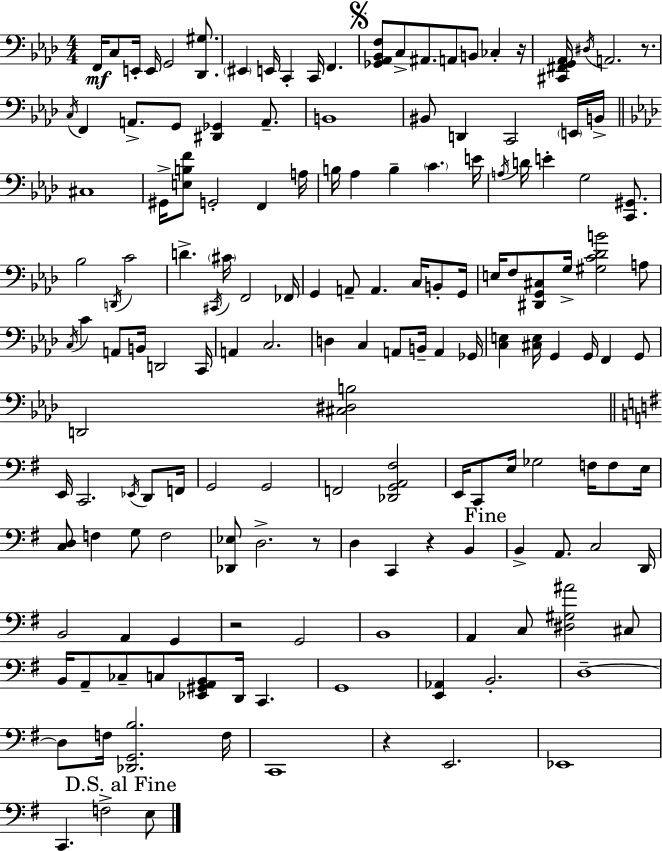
F2/s C3/e E2/s E2/s G2/h [Db2,G#3]/e. E#2/q E2/s C2/q C2/s F2/q. [Gb2,Ab2,Bb2,F3]/e C3/e A#2/e. A2/e B2/e Cb3/q R/s [C#2,F#2,G2,Ab2]/s {D#3/s} A2/h. R/e. {C3/s} F2/q A2/e. G2/e [D#2,Gb2]/q A2/e. B2/w B#2/e D2/q C2/h E2/s B2/s C#3/w G#2/s [E3,B3,F4]/e G2/h F2/q A3/s B3/s Ab3/q B3/q C4/q. E4/s {A3/s} D4/s E4/q G3/h [C2,G#2]/e. Bb3/h {D2/s} C4/h D4/q. {C#2/s} C#4/s F2/h Fb2/s G2/q A2/e A2/q. C3/s B2/e G2/s E3/s F3/e [D#2,G2,C#3]/e G3/s [G#3,C4,Db4,B4]/h A3/e {C3/s} C4/q A2/e B2/s D2/h C2/s A2/q C3/h. D3/q C3/q A2/e B2/s A2/q Gb2/s [C3,E3]/q [C#3,E3]/s G2/q G2/s F2/q G2/e D2/h [C#3,D#3,B3]/h E2/s C2/h. {Eb2/s} D2/e F2/s G2/h G2/h F2/h [Db2,G2,A2,F#3]/h E2/s C2/e E3/s Gb3/h F3/s F3/e E3/s [C3,D3]/e F3/q G3/e F3/h [Db2,Eb3]/e D3/h. R/e D3/q C2/q R/q B2/q B2/q A2/e. C3/h D2/s B2/h A2/q G2/q R/h G2/h B2/w A2/q C3/e [D#3,G#3,A#4]/h C#3/e B2/s A2/e Cb3/e C3/e [Eb2,G#2,A2,B2]/e D2/s C2/q. G2/w [E2,Ab2]/q B2/h. D3/w D3/e F3/s [Db2,G2,B3]/h. F3/s C2/w R/q E2/h. Eb2/w C2/q. F3/h E3/e